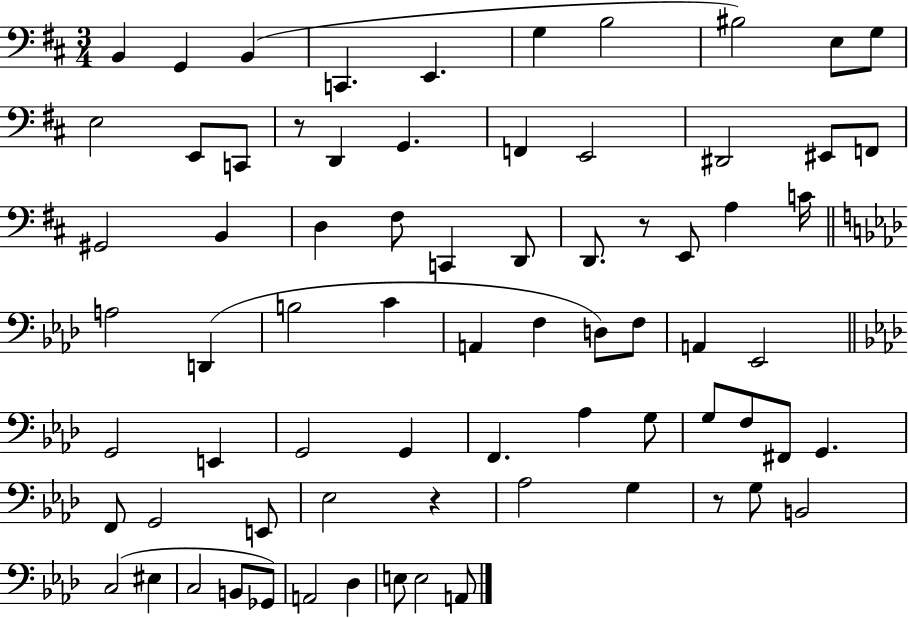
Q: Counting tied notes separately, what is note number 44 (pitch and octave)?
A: G2